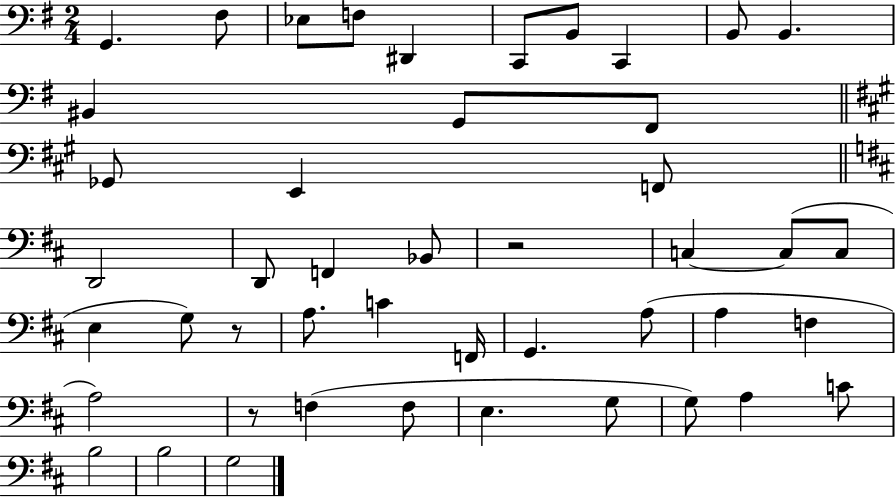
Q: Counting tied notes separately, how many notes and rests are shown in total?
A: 46